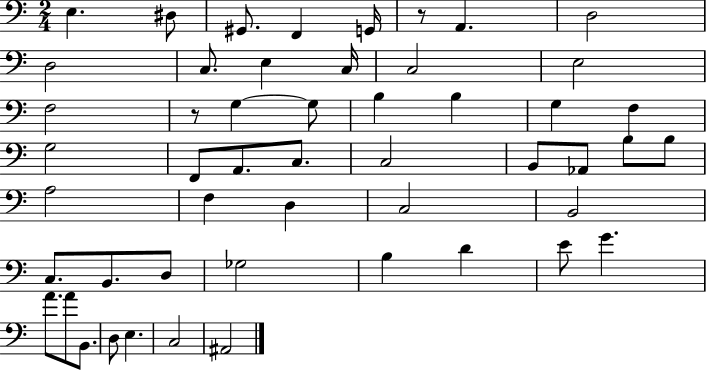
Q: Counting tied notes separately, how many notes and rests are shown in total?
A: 51